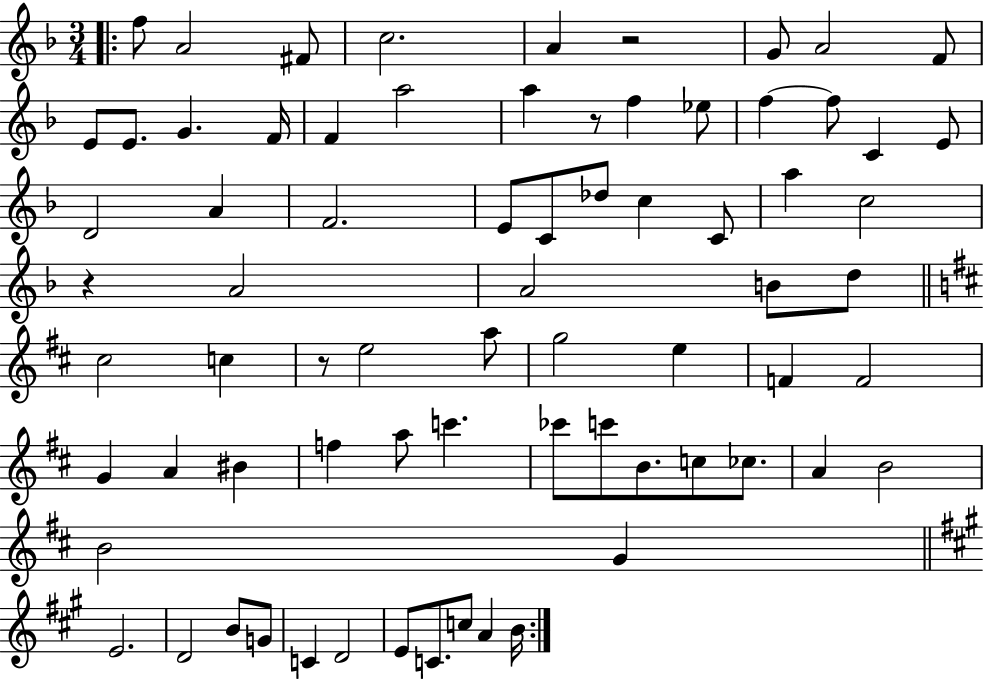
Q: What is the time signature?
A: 3/4